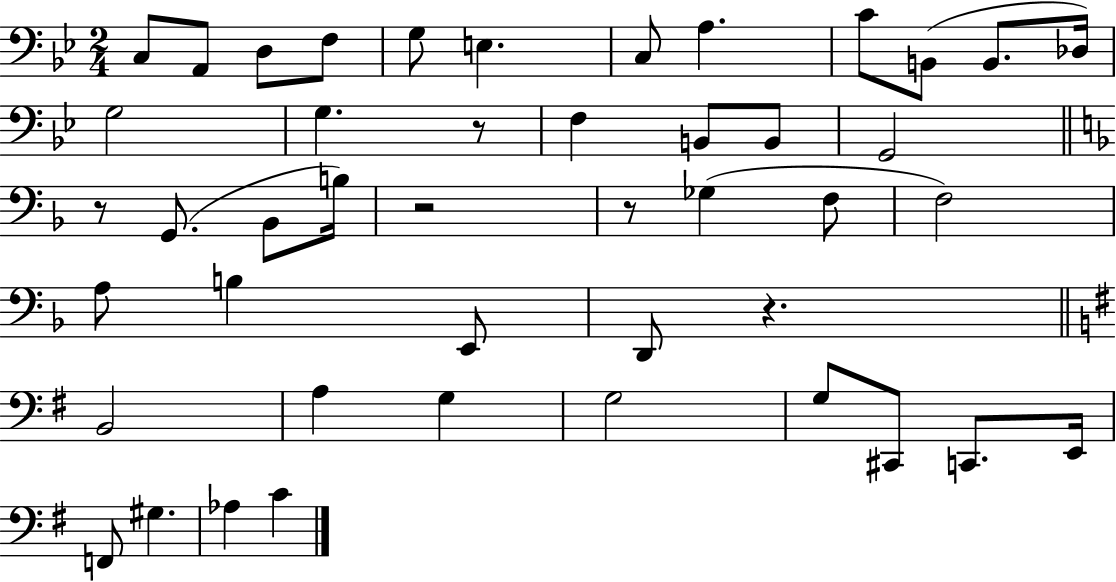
C3/e A2/e D3/e F3/e G3/e E3/q. C3/e A3/q. C4/e B2/e B2/e. Db3/s G3/h G3/q. R/e F3/q B2/e B2/e G2/h R/e G2/e. Bb2/e B3/s R/h R/e Gb3/q F3/e F3/h A3/e B3/q E2/e D2/e R/q. B2/h A3/q G3/q G3/h G3/e C#2/e C2/e. E2/s F2/e G#3/q. Ab3/q C4/q